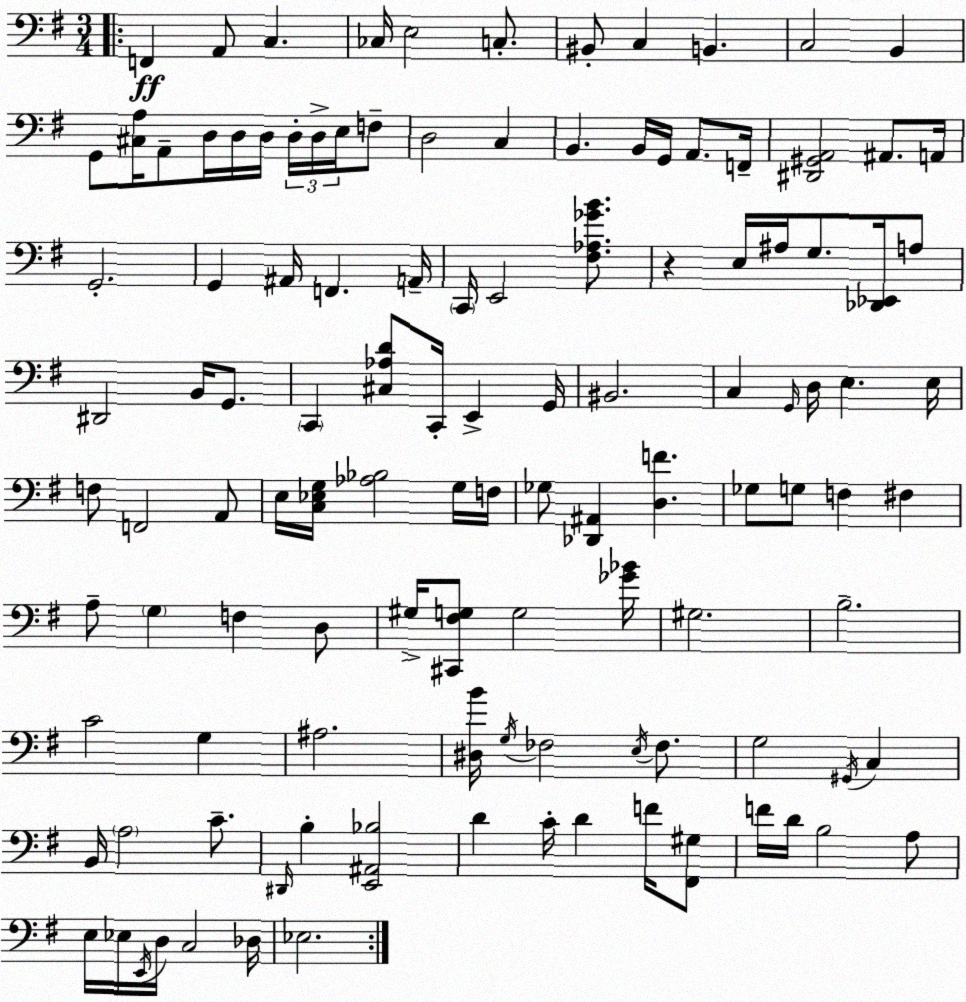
X:1
T:
M:3/4
L:1/8
K:G clef=bass
|: !ff!=F,,2 A,, C,3 | _C,/2 E,4 .=C,3/2 | .^B,, C,2 =B,,3 | C,4 B,,2 |
G,, [^C,A,]/2 !tenuto!A,, D,/2 D,/2 D,/2 (3.D,/2 !accent!D,/2 E,/2 !tenuto!=F, | D,4 C,2 | B,,3 B,,/2 G,,/2 A,,3/2 !tenuto!=F,,/2 | [^D,,^G,,A,,]4 ^A,,3/2 =A,,/2 |
.G,,6 | G,,2 ^A,,/2 =F,,3 !tenuto!=A,,/2 | C,,/2 E,,4 [F,_A,_GB]3/2 | z2 E,/2 ^A,/2 G,3/2 [_D,,_E,,]/2 =A, |
^D,,4 B,,/2 G,,3/2 | C,,2 [^C,_A,D] .=C,,/2 !accent!E,,2 G,,/2 | ^B,,6 | C,2 {G,,/2} D,/2 E,3 E,/2 |
=F, =F,,4 A,, | E,/2 [C,_E,G,]/2 [_A,_B,]4 G,/2 =F,/2 | _G, [_D,,^A,,]2 [=D,=F]3 | _G, =G, =F,2 ^F,2 |
!tenuto!A, G,2 =F,2 D, | !accent!^G,/2 [^C,,F,=G,] =G,4 [_G_B]/2 | ^G,6 | !tenuto!B,6 |
C4 G,2 | ^A,6 | [^D,B]/2 {/G,/2} _F,4 {/E,/2} _F,3/2 | G,4 {/^G,,/2} C,2 |
B,,/2 A,4 !tenuto!C3/2 | {^D,,/2} .B,2 [E,,^A,,_B,]4 | D2 .C/2 D2 =F/2 [^F,,^G,] | =F/2 D/2 B,4 A, |
E,/2 _E,/2 {/=E,,/2} D,/2 C,4 _D,/2 | _E,6 :|